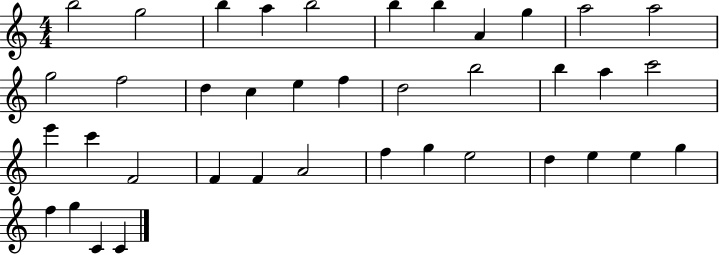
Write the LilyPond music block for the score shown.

{
  \clef treble
  \numericTimeSignature
  \time 4/4
  \key c \major
  b''2 g''2 | b''4 a''4 b''2 | b''4 b''4 a'4 g''4 | a''2 a''2 | \break g''2 f''2 | d''4 c''4 e''4 f''4 | d''2 b''2 | b''4 a''4 c'''2 | \break e'''4 c'''4 f'2 | f'4 f'4 a'2 | f''4 g''4 e''2 | d''4 e''4 e''4 g''4 | \break f''4 g''4 c'4 c'4 | \bar "|."
}